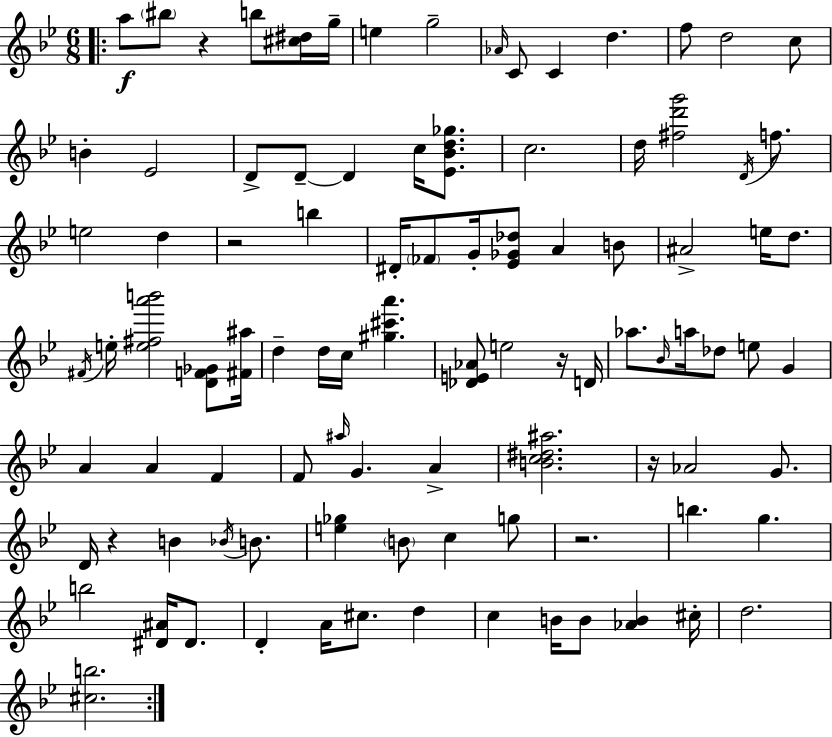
X:1
T:
M:6/8
L:1/8
K:Bb
|: !f!a ^b z2 =b [^c^d]/2 !tenuto!g/2 | =e2 !tenuto!g4 | {_A/2} C C2 d3 | f d4 c |
.=B2 E4 | !accent!D !tenuto!D- D2 c/2 [EBd_g]3/2 | c6 | d/2 [^fd'g']4 {/D/2} =f3/2 |
=e4 d2 | z4 =b2 | .^D/2 _F .G/2 [E_G_d] A2 =B | !accent!^A4 =e/2 d3/2 |
{/^F/2} .=e/2 [=e^fa'=b']4 [D=F_G] [^F^a]/2 | !tenuto!d2 d/2 c/2 [^g^c'a']3 | [_D=E_A] =e4 z/2 =D/2 | _a3/2 {B/2} =a/2 _d =e G2 |
A2 A2 F2 | F {^a/2} G3 !accent!=A2 | [=Bc^d^a]6 | z/2 _A4 G3/2 |
D/2 z2 =B2 {/_B/2} =B3/2 | [=e_g]2 =B c2 =g | z6 | =b3 g3 |
=b4 [^D^A]/2 ^D3/2 | .D2 A/2 ^c3/2 d2 | c2 =B/2 =B [_A=B]2 .^c/2 | d6 |
[^c=b]6 :|